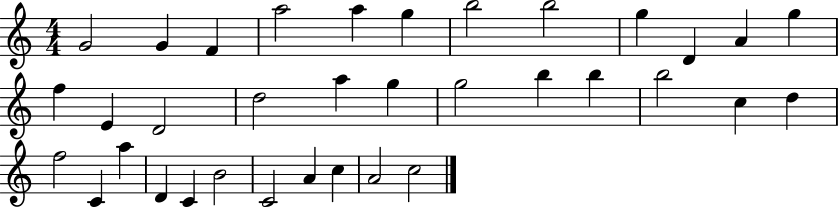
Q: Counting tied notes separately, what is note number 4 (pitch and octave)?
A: A5